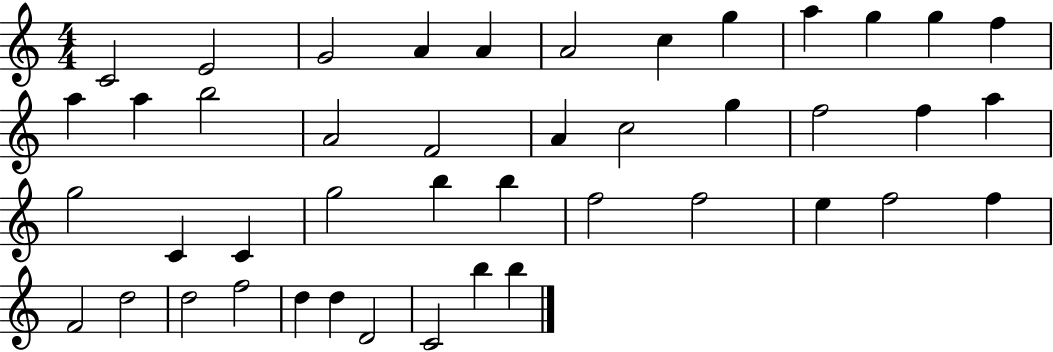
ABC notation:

X:1
T:
M:4/4
L:1/8
K:C
C4 E4 | G4 A2 A2 | A4 c2 g2 | a2 g2 g2 f2 |
a2 a2 b4 | A4 F4 | A2 c4 g2 | f4 f2 a2 |
g4 C2 C2 | g4 b2 b2 | f4 f4 | e2 f4 f2 |
F4 d4 | d4 f4 | d2 d2 D4 | C4 b2 b2 |]